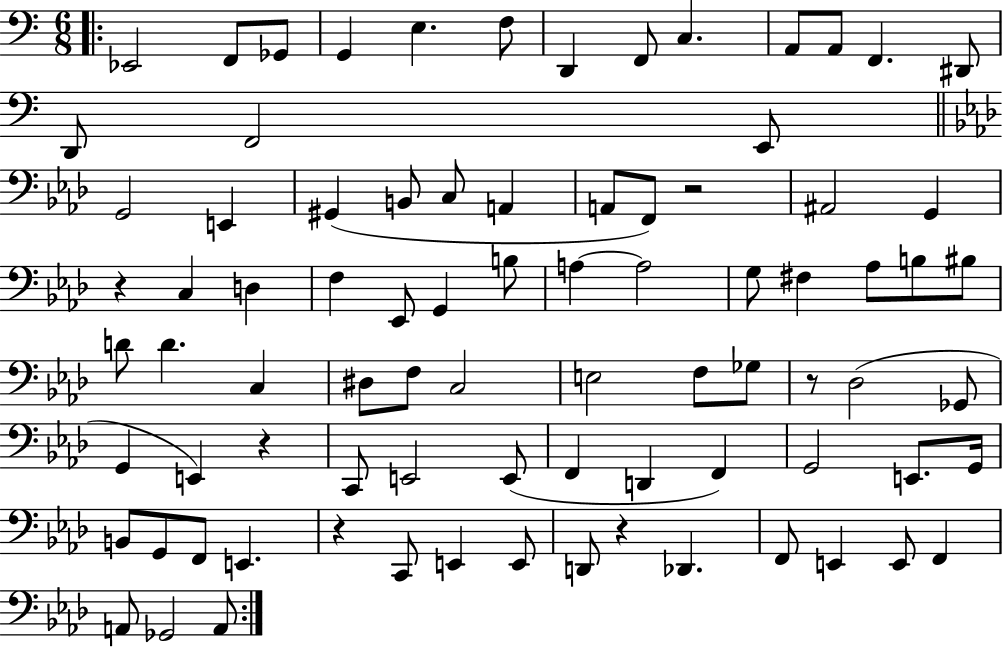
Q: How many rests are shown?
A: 6